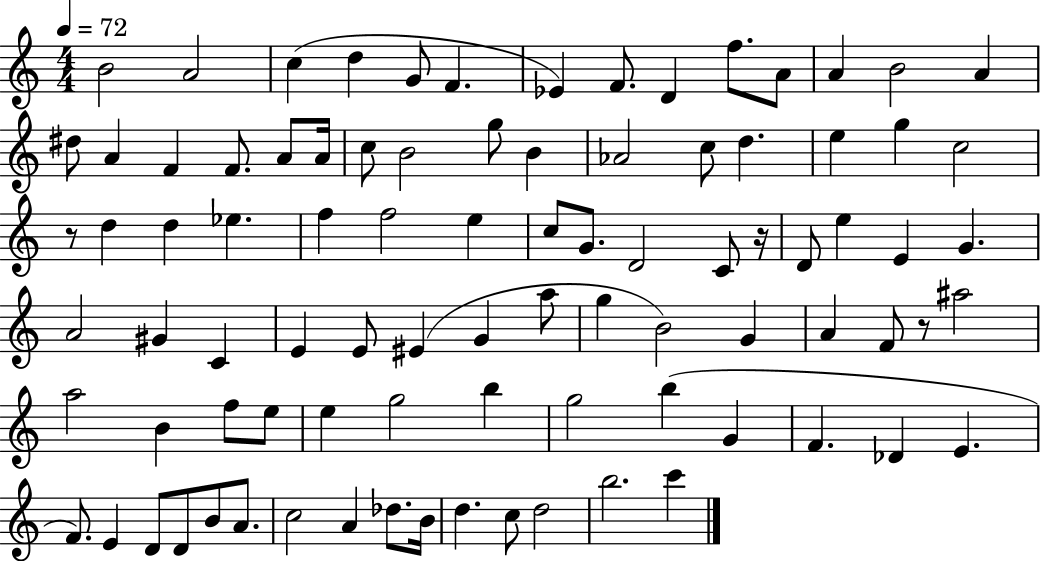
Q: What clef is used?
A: treble